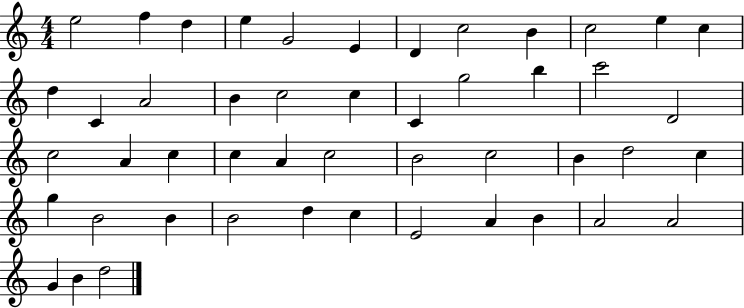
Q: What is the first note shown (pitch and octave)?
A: E5